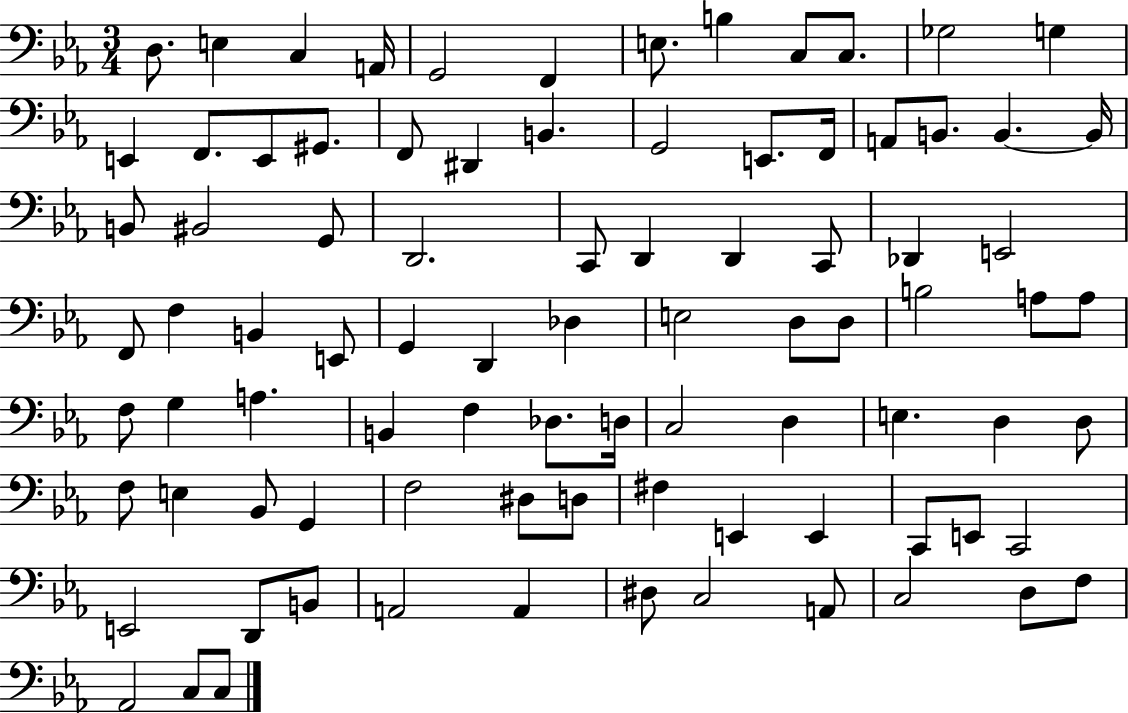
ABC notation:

X:1
T:
M:3/4
L:1/8
K:Eb clef=bass
D,3/2 =E,2 C,2 =A,,/2 | G,,4 F,,2 | =E,3/2 =B,2 C, C,3/2 | _G,4 =G,2 |
=E,,2 F,,3/2 =E,, ^G,,3/2 | F,, ^D,,2 =B,,3 | G,,4 =E,,3/2 F,,/2 | =A,, =B,,3/2 =B,,3- =B,,/2 |
=B,, ^B,,4 G,, | D,,6 | C,, D,,2 D,,2 C,, | _D,,2 =E,,4 |
F,, F,2 =B,,2 =E,, | G,,2 D,,2 _D,2 | =E,4 D, D, | =B,4 =A, =A, |
F, G,2 =A,3 | =B,,2 F,2 _D,3/2 =D,/2 | C,4 D,2 | =E,3 D,2 D, |
F, =E,2 B,, G,,2 | F,4 ^D, =D, | ^F,2 =E,,2 =E,,2 | C,, =E,, C,,4 |
=E,,4 D,, =B,, | =A,,4 =A,,2 | ^D, C,4 =A,, | C,4 D, F, |
A,,4 C, C, |]